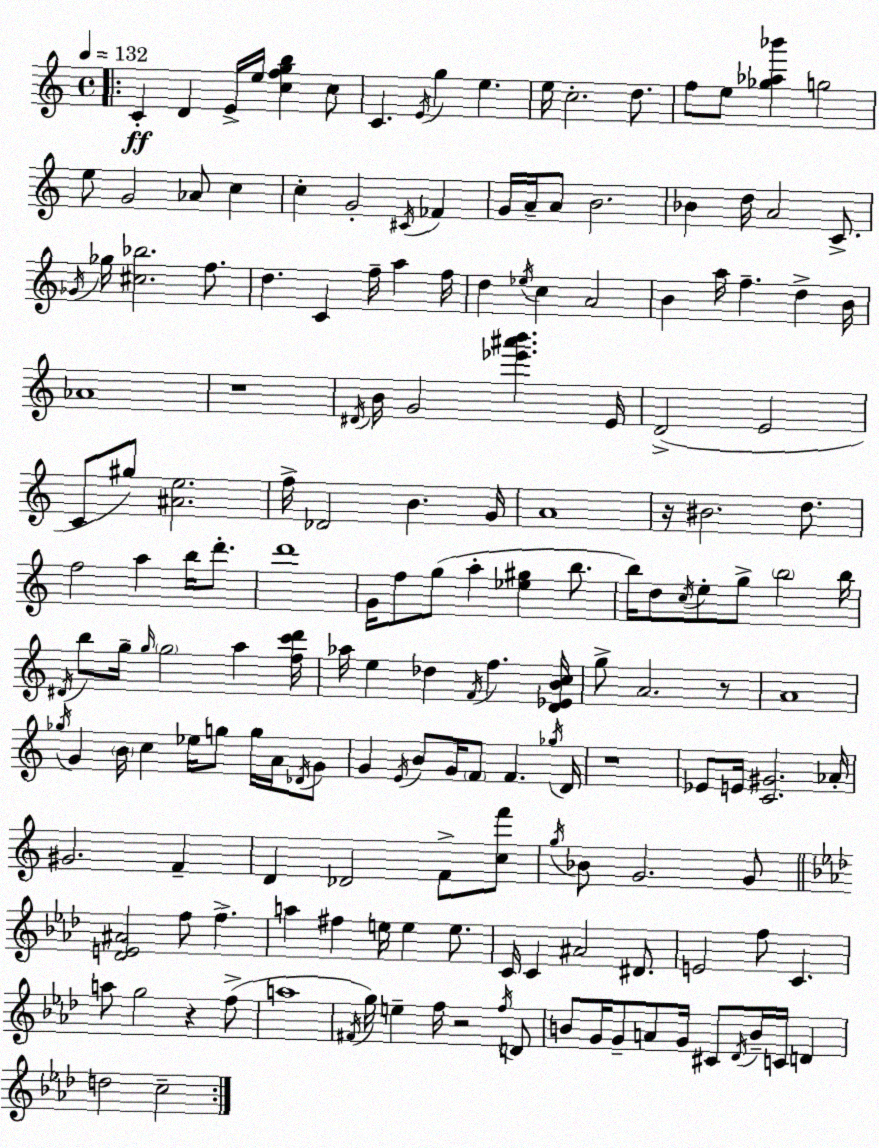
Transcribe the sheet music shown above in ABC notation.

X:1
T:
M:C
L:1/8
Q:1/4=132
K:C
|: !ff!.C2 D2 !accent!E/2 e/2 [cfgb]2 c | C3 {/E/2} g2 e3 | e/2 .c6 d3/2 | f e [_g_a_b']2 =g4 |
e G4 _A c2 | .c2 .G4 {/^C/2} _F2 | G/2 !tenuto!A/2 A B6 | _B2 d/2 A4 !accent!C3/2 |
{/_G/2} _g/2 [^c_b]6 f3/2 | d3 C2 !tenuto!f/2 a2 f/2 | d2 {/_e/2} c2 A4 | B2 a/2 !tenuto!f3 !accent!d2 B/2 |
_A8 | z8 | {/^D/2} B/2 G4 [_e'^a'b']3 =E/2 | (!accent!D4 E4 |
C ^g) [^Ae]6 | !accent!f/2 _D4 B3 G/2 | A8 | z/2 ^B6 d3/2 |
f4 a2 b/2 .d'3/2 | d'8 | G/2 f (g .a2 [_e^g]2 b3/2 | b/2) d {/c/2} .e !accent!g b4 b/2 |
{/^D/2} b !tenuto!g/2 {g/2} g4 a2 [fc'=d']/2 | _a/2 e2 _d2 {/F/2} f3 [=D_EBc]/2 | !accent!g A6 z | A8 |
{/_g/2} =G2 B/2 c2 _e/2 =g =g/2 A/2 {/_D/2} =G | G2 {/E/2} B G/2 F F3 {/_g/2} D/2 | z8 | _E =E/2 [C^G]6 ._A/2 |
^G6 !tenuto!F2 | D2 _D4 !accent!F [cf'] | {/g/2} _B G6 G ||
K:Ab
[D=E^A]4 f !accent!f3 | =a2 ^f2 =e/2 =e2 =e3/2 | C/2 C2 ^A4 ^D3/2 | =E4 f C3 |
=a g4 z2 (!accent!f | =a8 | {/^F/2} g/2) !tenuto!=e2 =f/2 z4 {/=f/2} =D | =B G/2 !tenuto!G =A G/2 ^C {/D/2} !tenuto!=B/2 =C/2 =D2 |
=d4 !tenuto!c4 :|